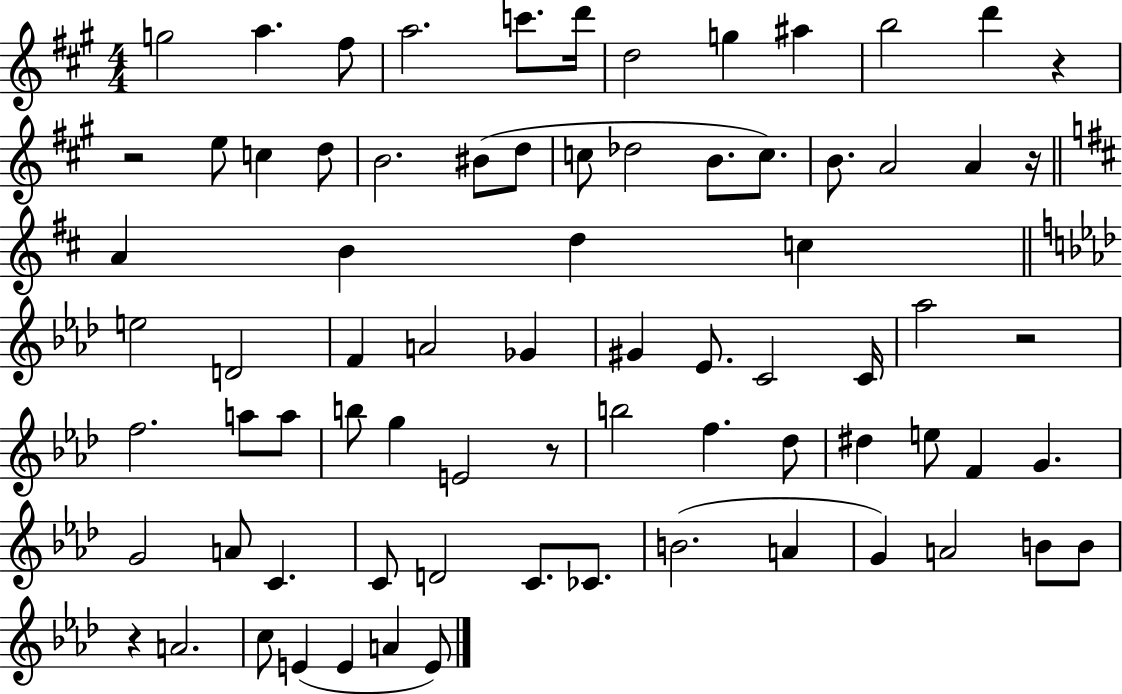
X:1
T:
M:4/4
L:1/8
K:A
=g4 a3 f | a6 =c'3/2 d'/2 | d4 =g2 ^a2 | b4 d'2 z2 |
z4 e =c2 d | B6 (^B d | =c _d4 B3/2 =c3/2) | B3/2 A4 A2 z/2 ||
K:D
A2 B2 d2 =c2 ||
K:Ab
=e4 =D4 | F2 =A4 _G2 | ^G2 E3/2 C4 C/2 | a4 z4 |
f6 =a =a | =b g2 =E4 z | =b4 f3 d | ^d2 =e F2 G3 |
G4 =A C3 | C =D4 C3/2 _C3/2 | (=B6 =A2 | G2) =A4 =B =B |
z2 =A6 | c (=E2 =E2 =A2 =E) |]